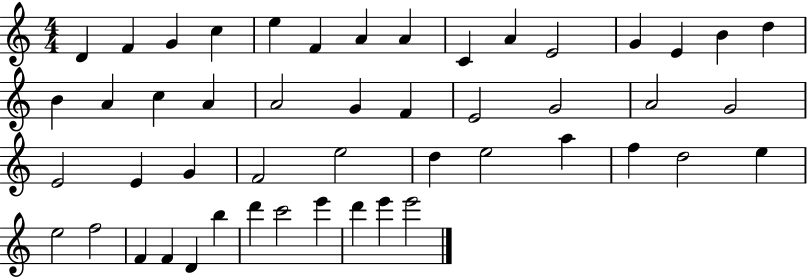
{
  \clef treble
  \numericTimeSignature
  \time 4/4
  \key c \major
  d'4 f'4 g'4 c''4 | e''4 f'4 a'4 a'4 | c'4 a'4 e'2 | g'4 e'4 b'4 d''4 | \break b'4 a'4 c''4 a'4 | a'2 g'4 f'4 | e'2 g'2 | a'2 g'2 | \break e'2 e'4 g'4 | f'2 e''2 | d''4 e''2 a''4 | f''4 d''2 e''4 | \break e''2 f''2 | f'4 f'4 d'4 b''4 | d'''4 c'''2 e'''4 | d'''4 e'''4 e'''2 | \break \bar "|."
}